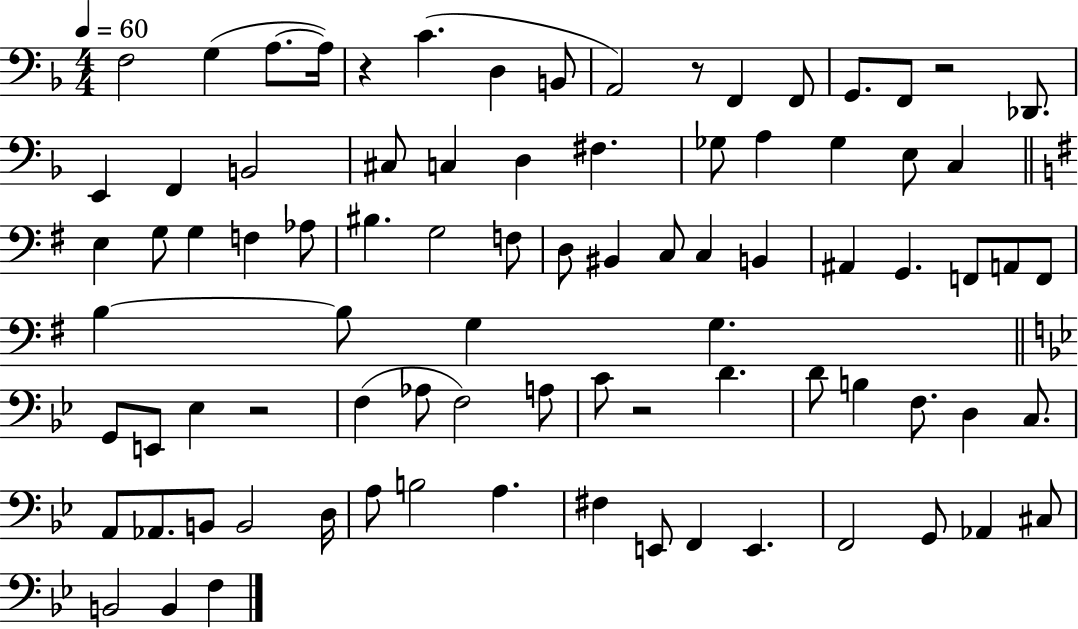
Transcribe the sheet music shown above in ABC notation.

X:1
T:
M:4/4
L:1/8
Q:1/4=60
K:F clef=bass
F,4 (G,2 A,3/2- A,/2) | z2 (C3 D,2 =B,, | A,,4) z F,,2 F,, | G,,3/2 F,, z4 _D,,3/2 |
E,,2 F,,2 =B,,4 | ^C, =C,2 D,2 ^F,3 | _G, A,2 _G,2 E, C,2 ||
K:G clef=bass
E,2 G, G,2 =F,2 _A, | ^B,3 G,4 =F, | D, ^B,,2 C, C,2 =B,,2 | ^A,,2 G,,3 =F,, =A,, =F,, |
B,2- B, G,2 G,3 ||
K:Bb clef=bass
G,, =E,, _E,2 z4 | (F,2 _A, F,4) =A, | C z4 D3 | D =B,2 F,3/2 D,2 C,3/2 |
A,, _A,,3/2 =B,, =B,,4 D,/2 | A, =B,4 A,3 | ^F,2 =E,, =F,,2 =E,,3 | F,,4 G,, _A,,2 ^C, |
=B,,4 =B,,2 F,2 |]